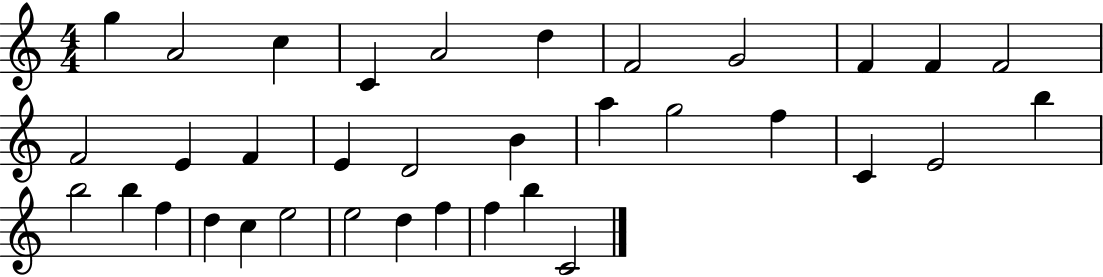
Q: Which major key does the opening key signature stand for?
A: C major